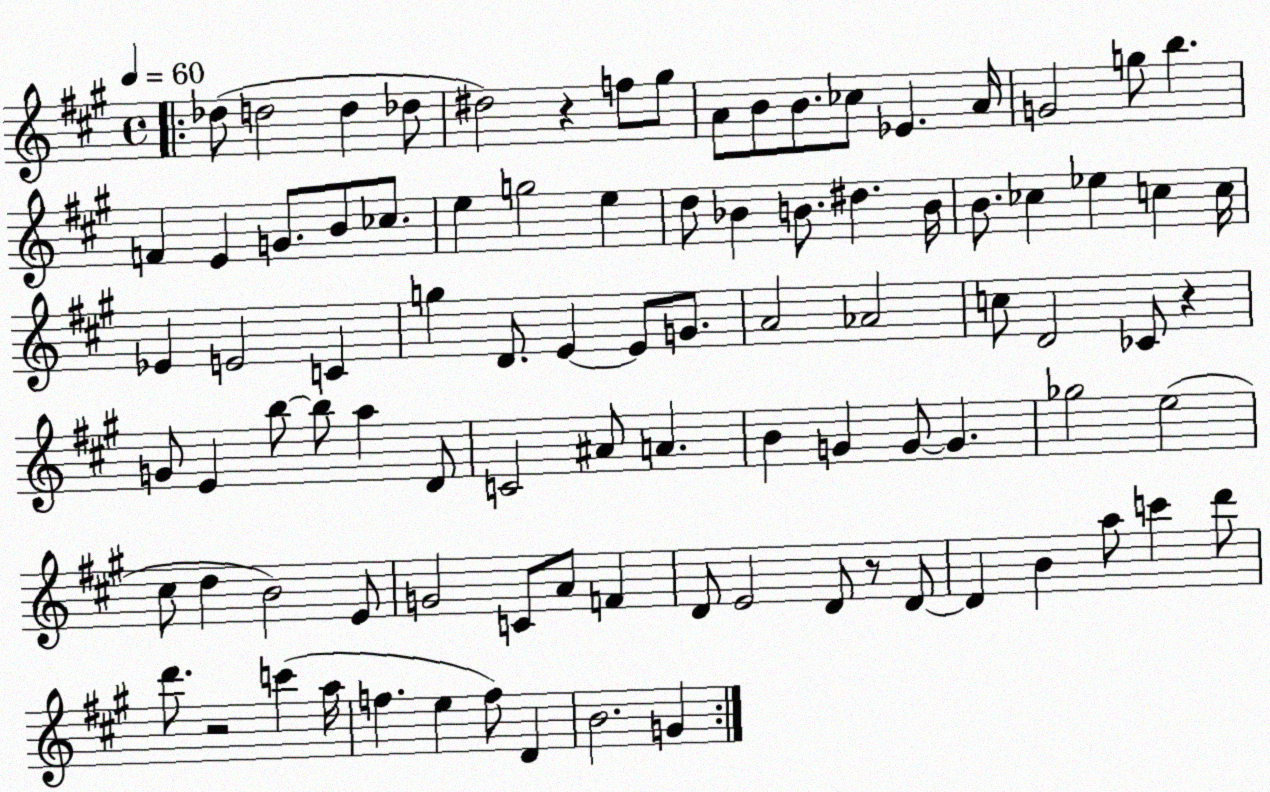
X:1
T:
M:C
L:1/8
Q:1/4=60
K:A
|: (_d =d4 =d2 _d | ^d4) z2 =f g | A B B3/2 _c _E3 A/2 | =G4 =g b3 |
=F2 E2 =G3/2 B _c3/2 | e2 =g4 e2 | d _B2 =B3/2 ^d3 =B/2 | B3/2 _c2 _e2 =c2 =c/2 |
_E2 =E4 =C2 | =g2 D3/2 E2- E =G3/2 | A4 _A4 | =c D4 _C z2 |
=G E2 b- b a2 D | =C4 ^A =A3 | B2 =G2 =G- =G3 | _g4 (e4 |
c d2 B4) E | =G4 =C A =F2 | D E4 D z D- | D2 B2 a =c'2 d' |
d'3/2 z4 (=c'2 a/2 | =f3 e2 =f) D2 | B6 =G2 :|